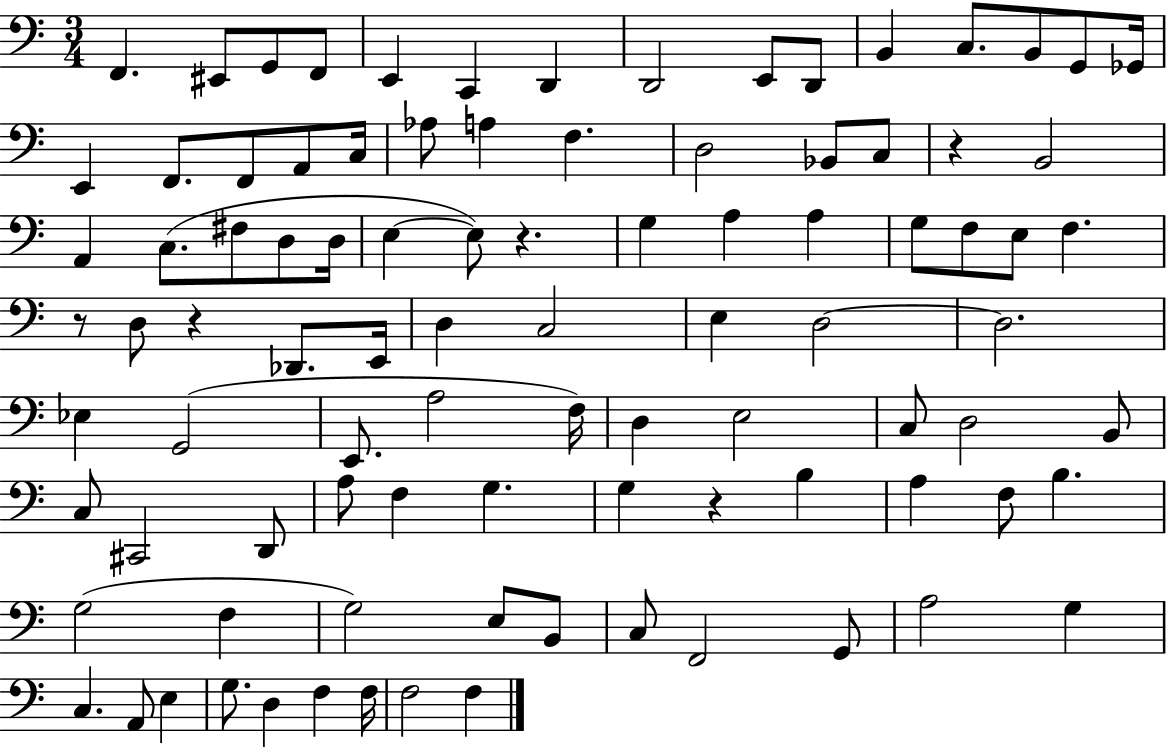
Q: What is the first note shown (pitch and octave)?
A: F2